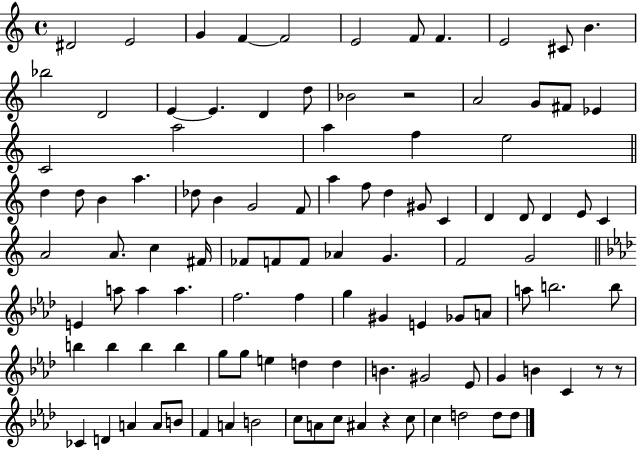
X:1
T:
M:C
L:1/8
K:C
^D4 E4 | G2 F2- F4 | E4 F F3 | E4 ^C B3 |
_b4 D4 | E2- E3 D2 d | _B4 z4 | A4 G ^F _E2 |
C4 a4 | a2 f2 e4 ||
K:C
d2 d B2 a3 | _d B2 G4 F | a2 f d2 ^G C2 | D2 D D2 E C2 |
A4 A3/2 c2 ^F/2 | _F =F =F _A2 G3 | F4 G4 ||
K:Ab
=E2 =a =a2 =a3 | f6 f2 | g2 ^G2 =E2 _G =A | =a =b6 =b |
=b2 =b2 =b2 =b2 | g g =e2 =d2 =d2 | =B3 ^G4 E | G2 =B2 C2 z z |
_C2 =D2 =A2 =A =B | F2 =A2 =B4 | c =A c ^A2 z2 c | c2 =d4 =d =d |]